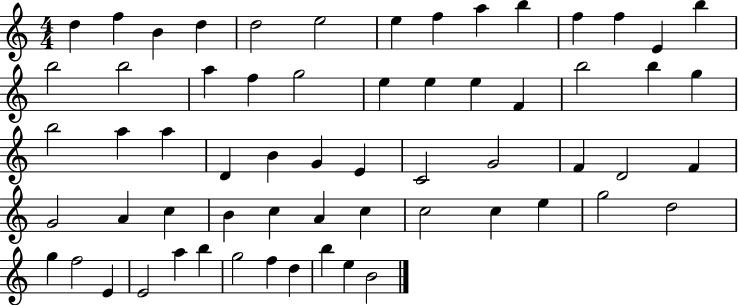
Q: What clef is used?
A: treble